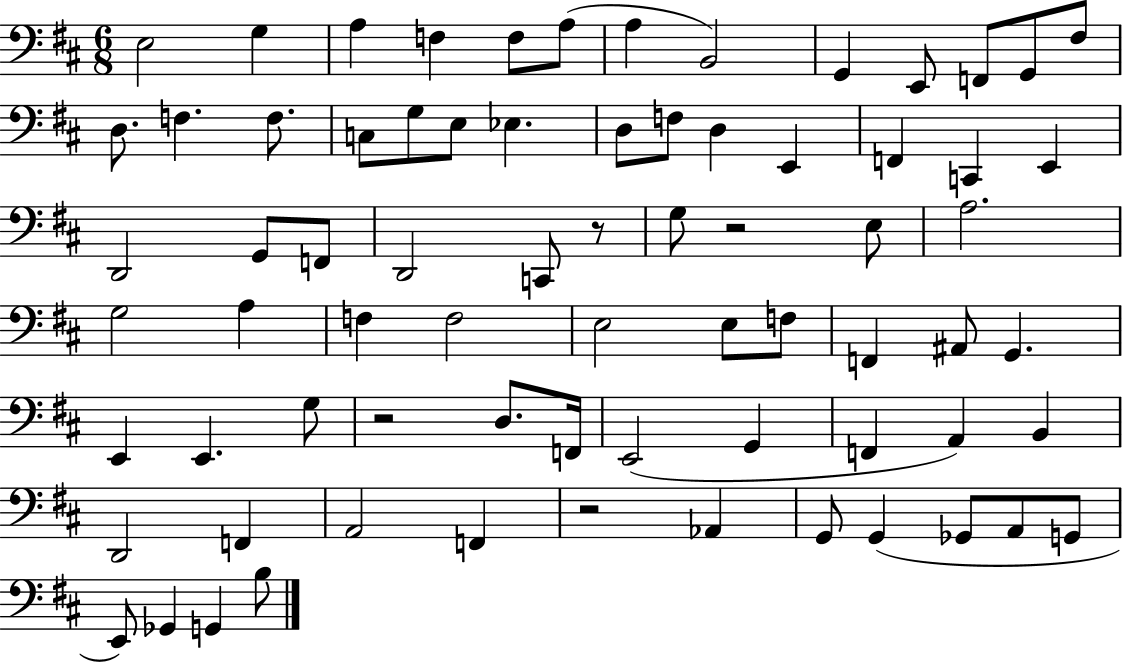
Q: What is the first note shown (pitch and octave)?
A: E3